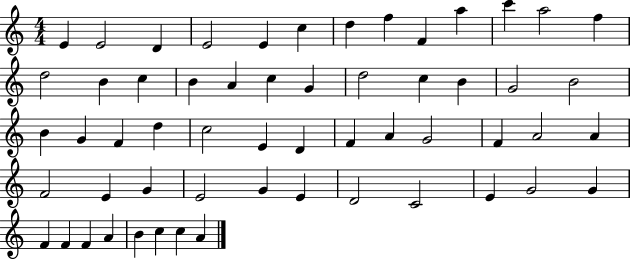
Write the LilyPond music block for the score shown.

{
  \clef treble
  \numericTimeSignature
  \time 4/4
  \key c \major
  e'4 e'2 d'4 | e'2 e'4 c''4 | d''4 f''4 f'4 a''4 | c'''4 a''2 f''4 | \break d''2 b'4 c''4 | b'4 a'4 c''4 g'4 | d''2 c''4 b'4 | g'2 b'2 | \break b'4 g'4 f'4 d''4 | c''2 e'4 d'4 | f'4 a'4 g'2 | f'4 a'2 a'4 | \break f'2 e'4 g'4 | e'2 g'4 e'4 | d'2 c'2 | e'4 g'2 g'4 | \break f'4 f'4 f'4 a'4 | b'4 c''4 c''4 a'4 | \bar "|."
}